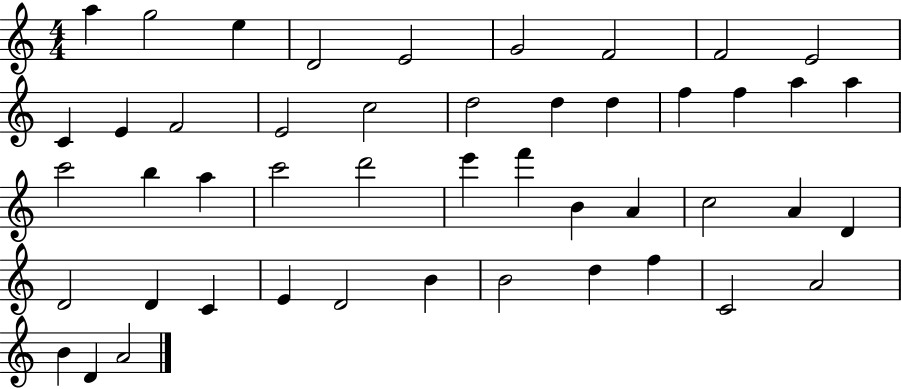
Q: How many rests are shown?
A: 0